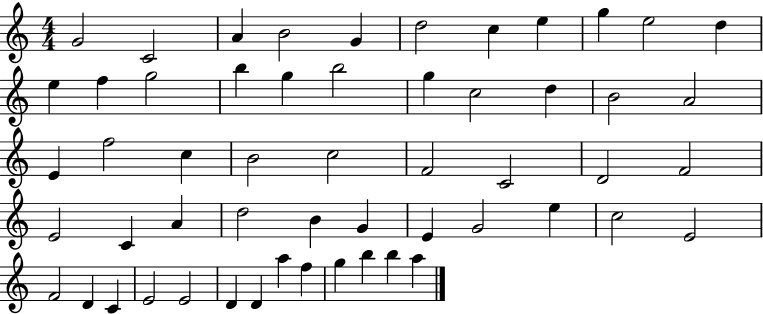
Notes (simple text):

G4/h C4/h A4/q B4/h G4/q D5/h C5/q E5/q G5/q E5/h D5/q E5/q F5/q G5/h B5/q G5/q B5/h G5/q C5/h D5/q B4/h A4/h E4/q F5/h C5/q B4/h C5/h F4/h C4/h D4/h F4/h E4/h C4/q A4/q D5/h B4/q G4/q E4/q G4/h E5/q C5/h E4/h F4/h D4/q C4/q E4/h E4/h D4/q D4/q A5/q F5/q G5/q B5/q B5/q A5/q